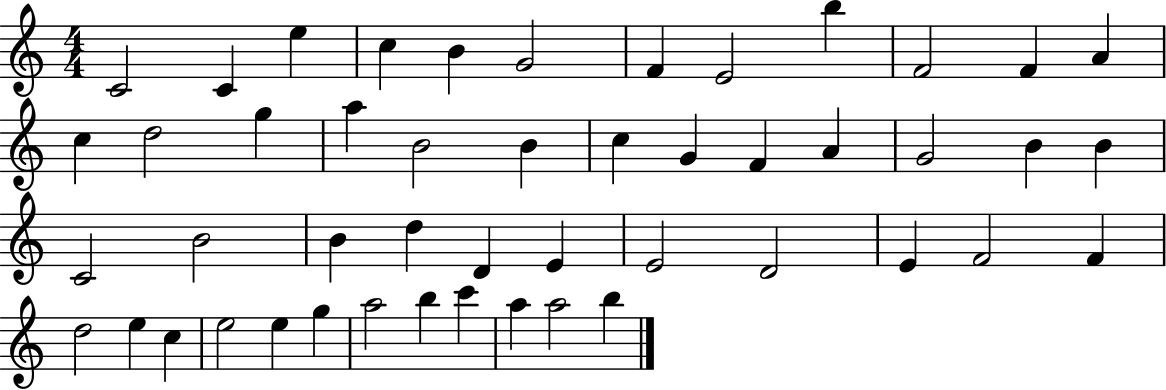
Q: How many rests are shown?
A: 0